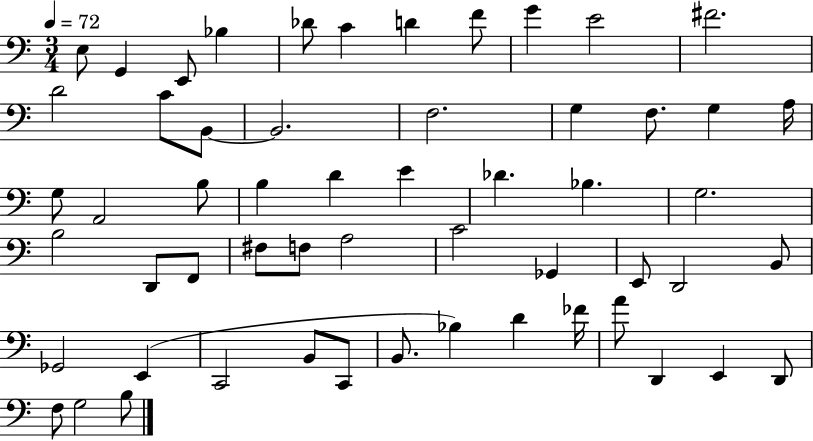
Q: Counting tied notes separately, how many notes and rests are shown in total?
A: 56